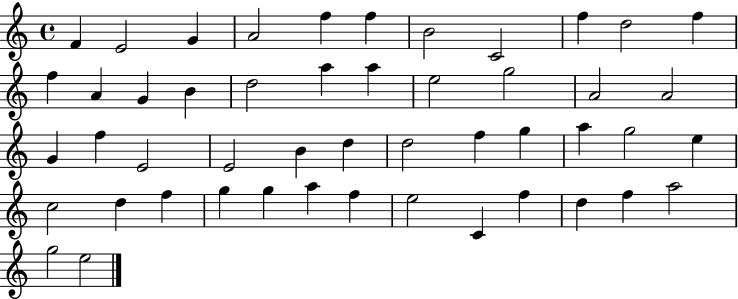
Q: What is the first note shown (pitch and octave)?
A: F4